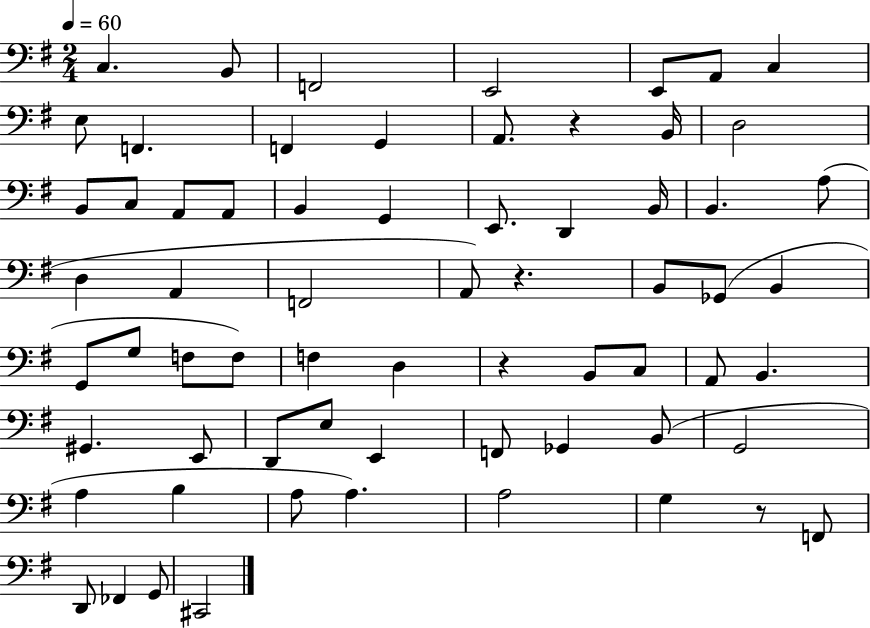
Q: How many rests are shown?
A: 4